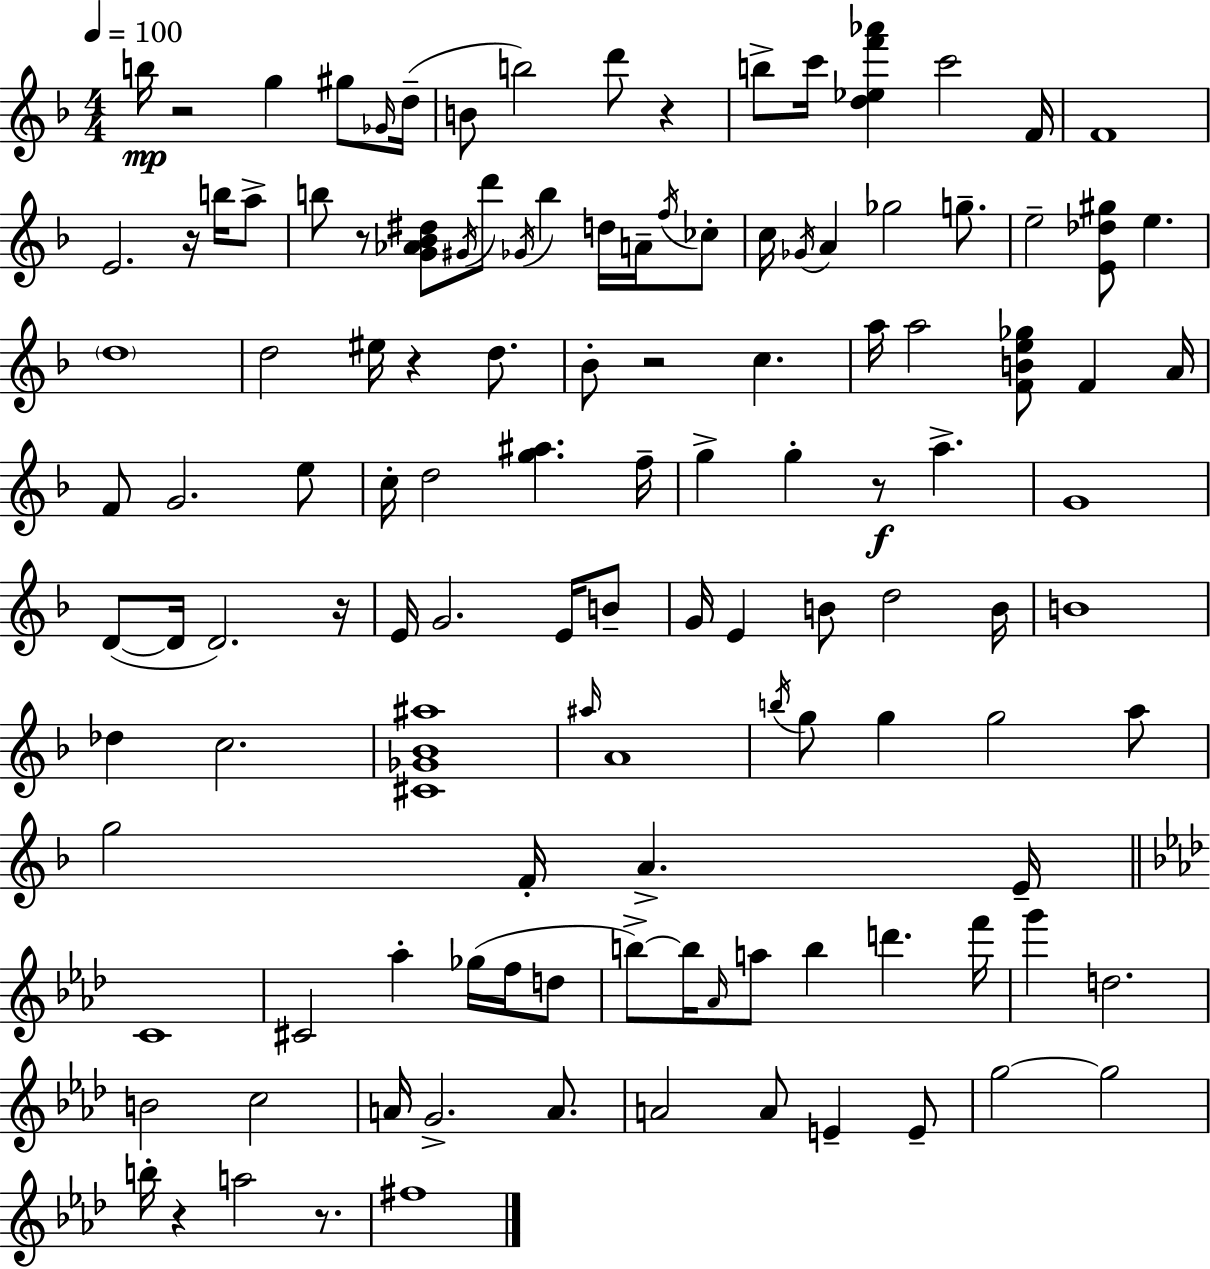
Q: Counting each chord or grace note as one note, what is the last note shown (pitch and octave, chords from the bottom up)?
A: F#5